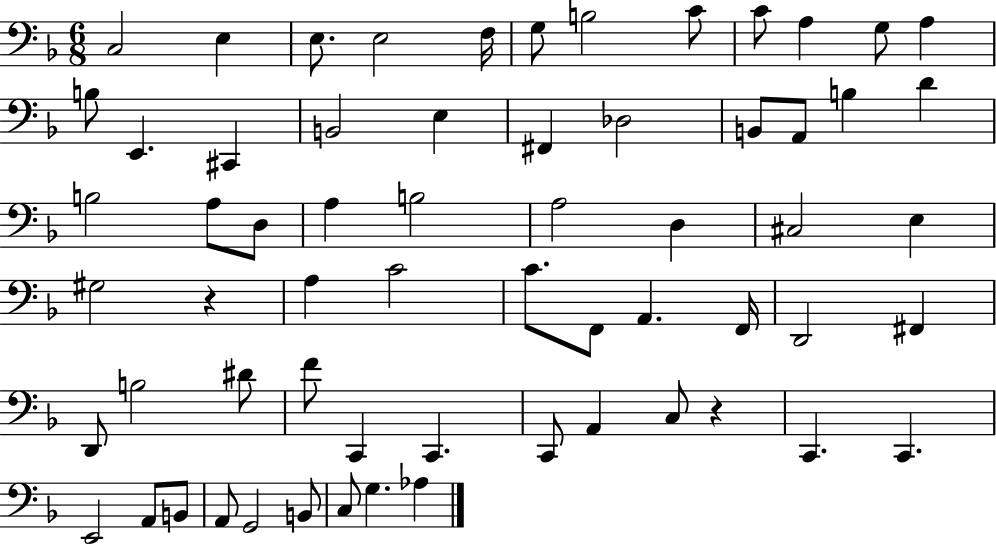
X:1
T:
M:6/8
L:1/8
K:F clef=bass
C,4 E,2 | E,3/2 E,4 F,/2 | G, =B,4 C | C A,2 G, A,2 |
=B, E,,3 ^C,,2 | =B,,4 E,2 | ^F,,2 _D,4 | =B,, A,, =B,2 D2 |
=B,4 A, D, | A,2 =B,4 | A,4 D,2 | ^C,4 E,2 |
^G,4 z2 | A,2 C4 | C3/2 F,, A,,3 F,,/2 | D,,4 ^F,,2 |
D,, =B,4 ^D | F C,,2 C,,3 | C,, A,,2 C, z2 | C,,3 C,,3 |
E,,4 A,, =B,, | A,, G,,4 =B,, | C, G,3 _A,2 |]